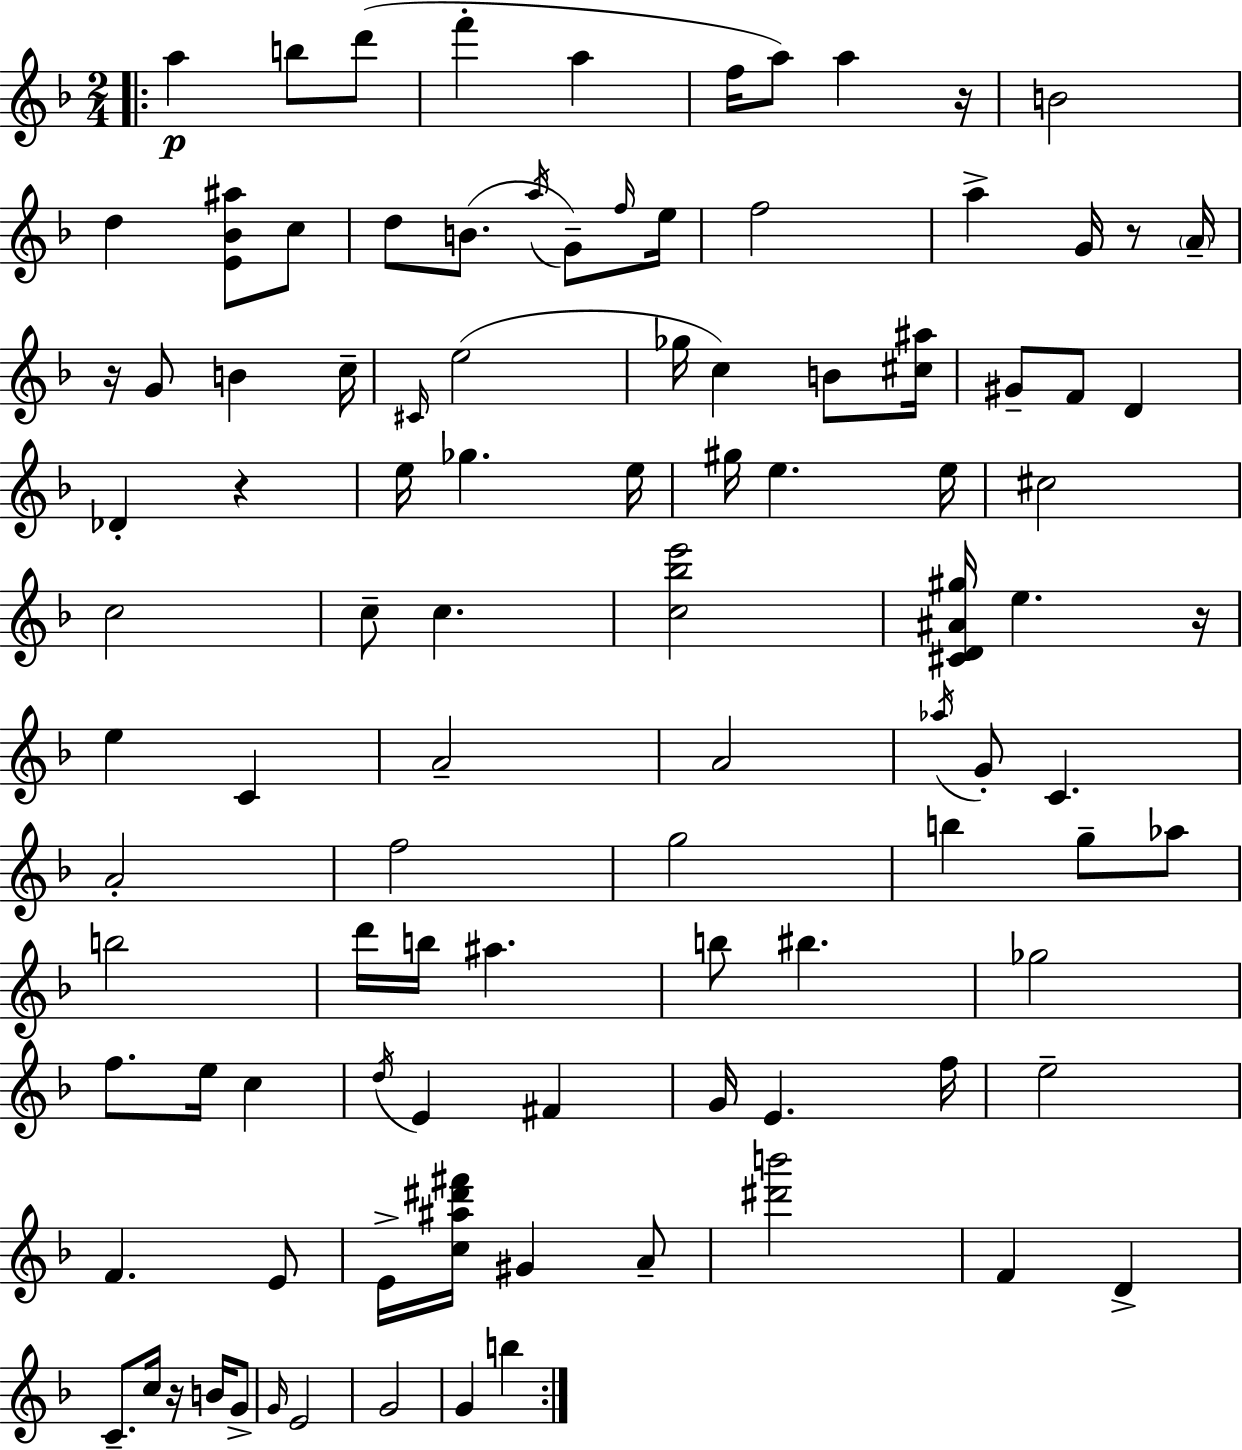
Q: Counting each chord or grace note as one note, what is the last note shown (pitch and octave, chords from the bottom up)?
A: B5